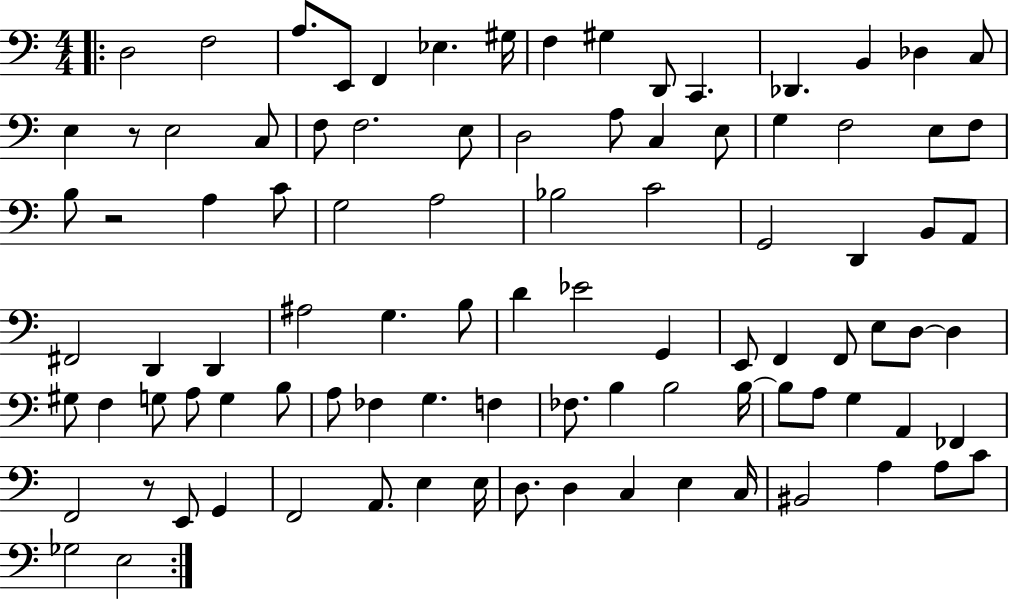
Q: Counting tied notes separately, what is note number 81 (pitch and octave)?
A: E3